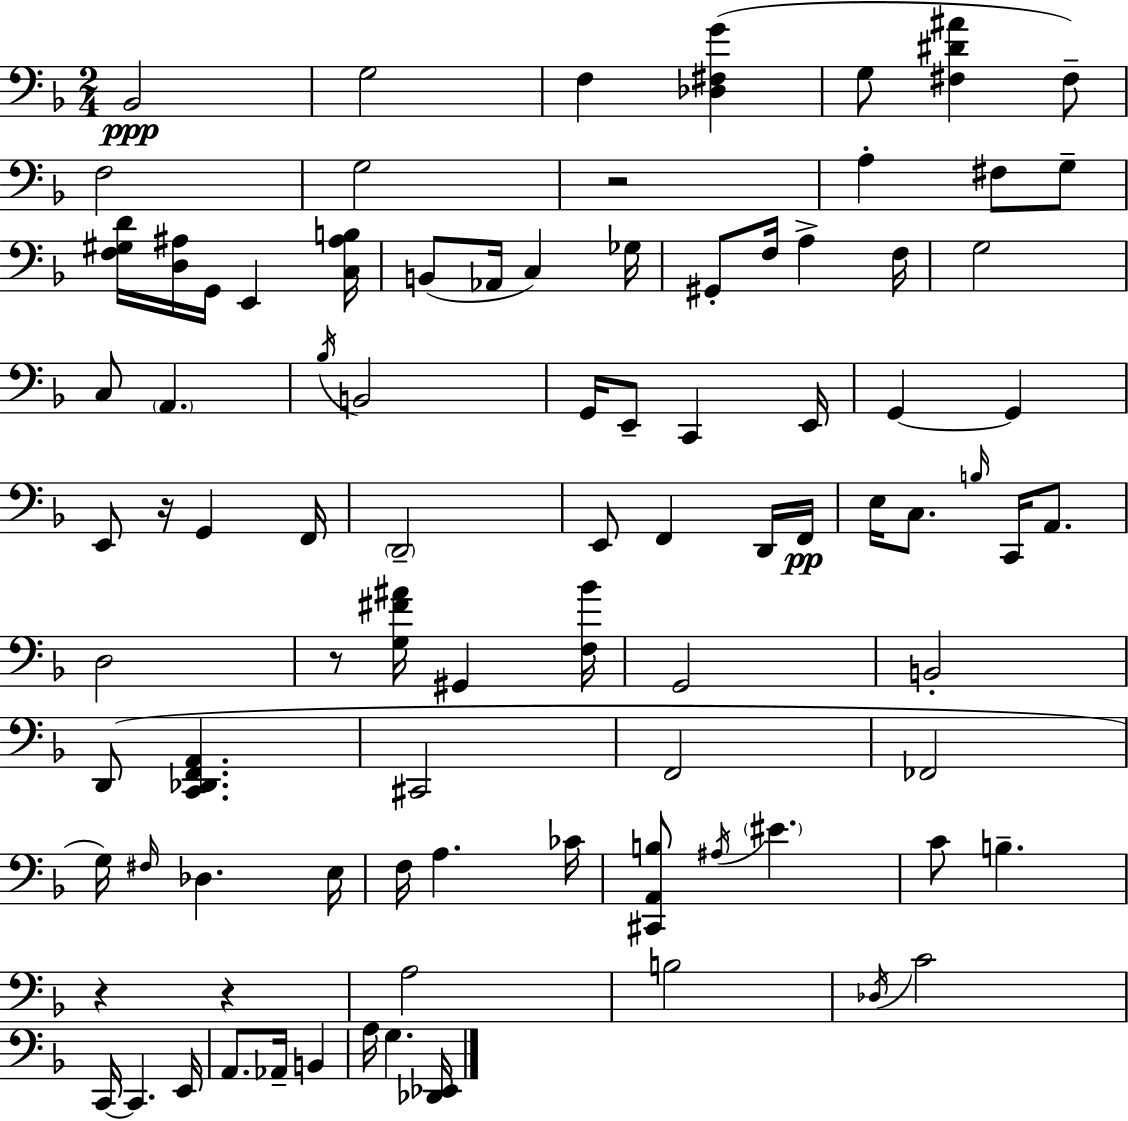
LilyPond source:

{
  \clef bass
  \numericTimeSignature
  \time 2/4
  \key f \major
  bes,2\ppp | g2 | f4 <des fis g'>4( | g8 <fis dis' ais'>4 fis8--) | \break f2 | g2 | r2 | a4-. fis8 g8-- | \break <f gis d'>16 <d ais>16 g,16 e,4 <c ais b>16 | b,8( aes,16 c4) ges16 | gis,8-. f16 a4-> f16 | g2 | \break c8 \parenthesize a,4. | \acciaccatura { bes16 } b,2 | g,16 e,8-- c,4 e,16 | g,4~ g,4 | \break e,8 r16 g,4 f,16 | \parenthesize d,2-- | e,8 f,4 d,16 f,16\pp | e16 c8. \grace { b16 } c,16 a,8. | \break d2 | r8 <g fis' ais'>16 gis,4 <f bes'>16 | g,2 | b,2-. | \break d,8( <c, des, f, a,>4. | cis,2 | f,2 | fes,2 | \break g16) \grace { fis16 } des4. e16 | f16 a4. ces'16 | <cis, a, b>8 \acciaccatura { ais16 } \parenthesize eis'4. | c'8 b4.-- | \break r4 r4 | a2 | b2 | \acciaccatura { des16 } c'2 | \break c,16~ c,4. e,16 | a,8. aes,16-- b,4 | a16 g4. <des, ees,>16 | \bar "|."
}